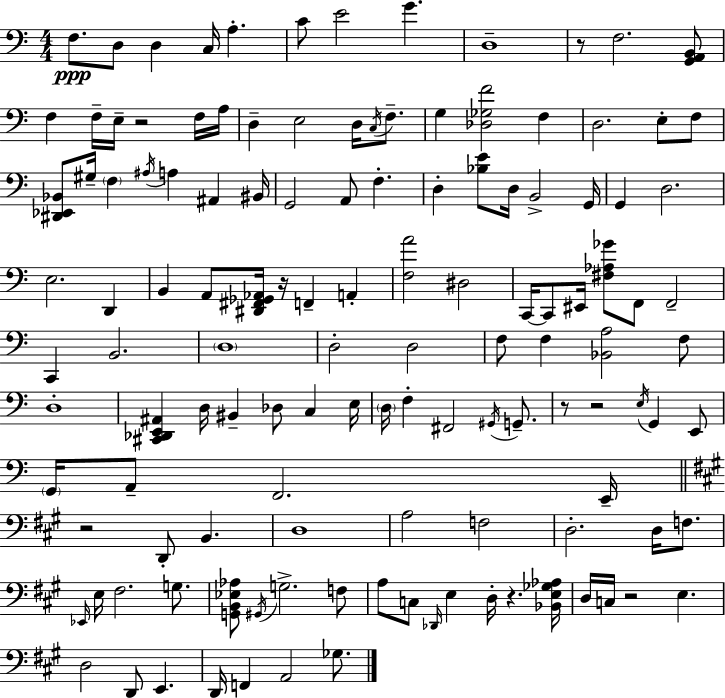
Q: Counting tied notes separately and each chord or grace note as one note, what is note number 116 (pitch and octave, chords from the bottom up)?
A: D2